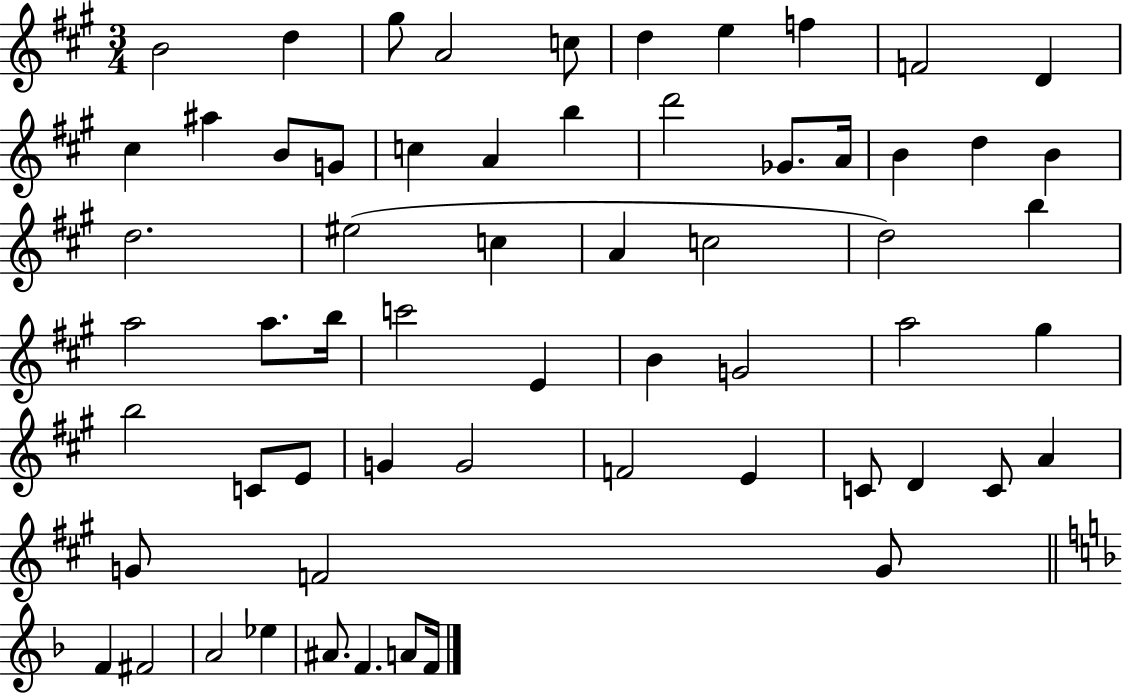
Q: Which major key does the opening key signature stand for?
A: A major